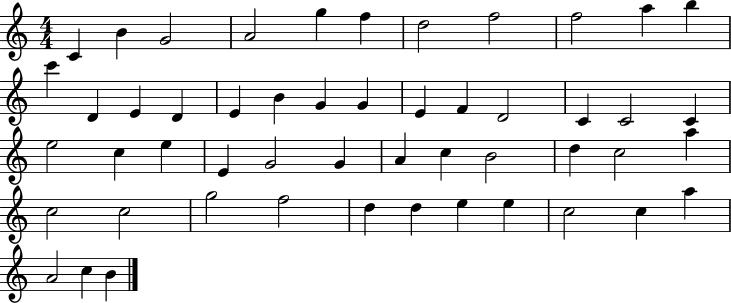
{
  \clef treble
  \numericTimeSignature
  \time 4/4
  \key c \major
  c'4 b'4 g'2 | a'2 g''4 f''4 | d''2 f''2 | f''2 a''4 b''4 | \break c'''4 d'4 e'4 d'4 | e'4 b'4 g'4 g'4 | e'4 f'4 d'2 | c'4 c'2 c'4 | \break e''2 c''4 e''4 | e'4 g'2 g'4 | a'4 c''4 b'2 | d''4 c''2 a''4 | \break c''2 c''2 | g''2 f''2 | d''4 d''4 e''4 e''4 | c''2 c''4 a''4 | \break a'2 c''4 b'4 | \bar "|."
}